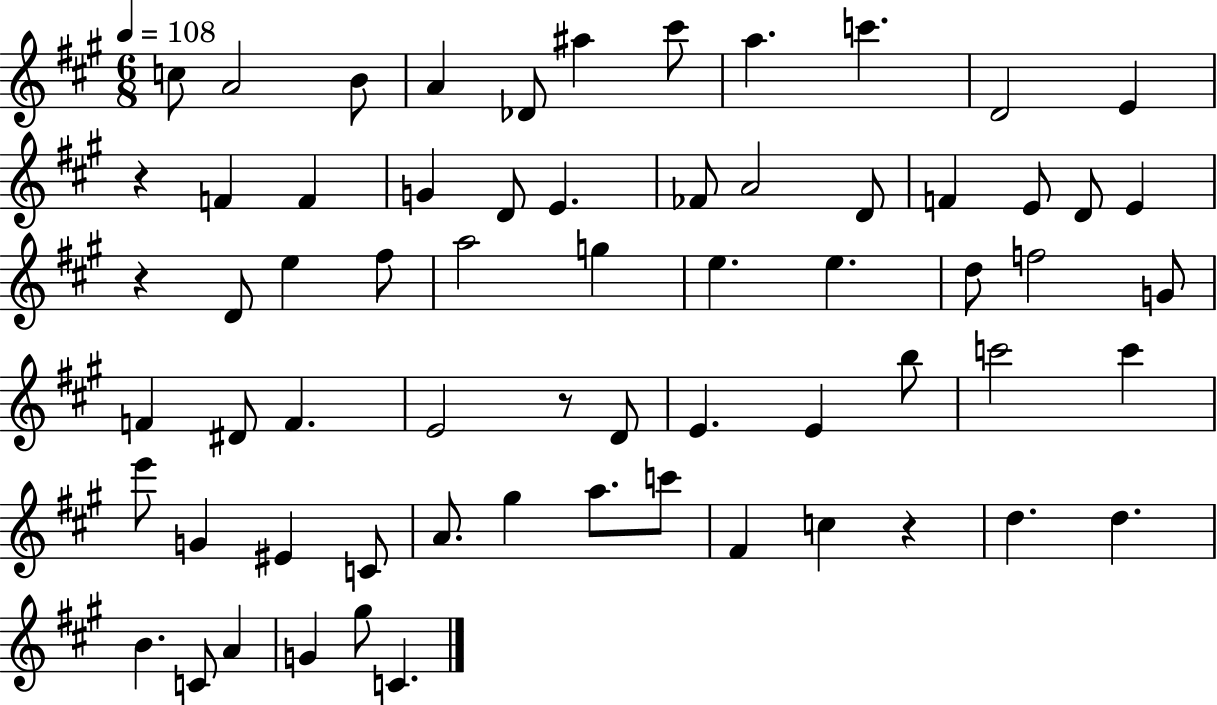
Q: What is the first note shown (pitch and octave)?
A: C5